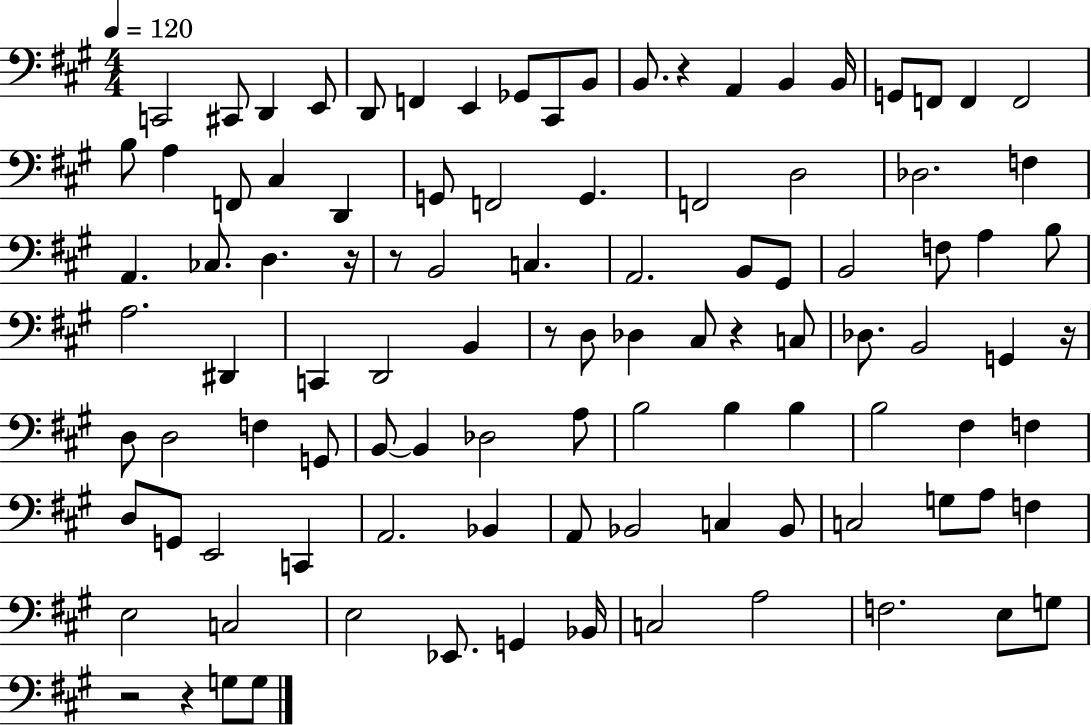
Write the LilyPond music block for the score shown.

{
  \clef bass
  \numericTimeSignature
  \time 4/4
  \key a \major
  \tempo 4 = 120
  c,2 cis,8 d,4 e,8 | d,8 f,4 e,4 ges,8 cis,8 b,8 | b,8. r4 a,4 b,4 b,16 | g,8 f,8 f,4 f,2 | \break b8 a4 f,8 cis4 d,4 | g,8 f,2 g,4. | f,2 d2 | des2. f4 | \break a,4. ces8. d4. r16 | r8 b,2 c4. | a,2. b,8 gis,8 | b,2 f8 a4 b8 | \break a2. dis,4 | c,4 d,2 b,4 | r8 d8 des4 cis8 r4 c8 | des8. b,2 g,4 r16 | \break d8 d2 f4 g,8 | b,8~ b,4 des2 a8 | b2 b4 b4 | b2 fis4 f4 | \break d8 g,8 e,2 c,4 | a,2. bes,4 | a,8 bes,2 c4 bes,8 | c2 g8 a8 f4 | \break e2 c2 | e2 ees,8. g,4 bes,16 | c2 a2 | f2. e8 g8 | \break r2 r4 g8 g8 | \bar "|."
}